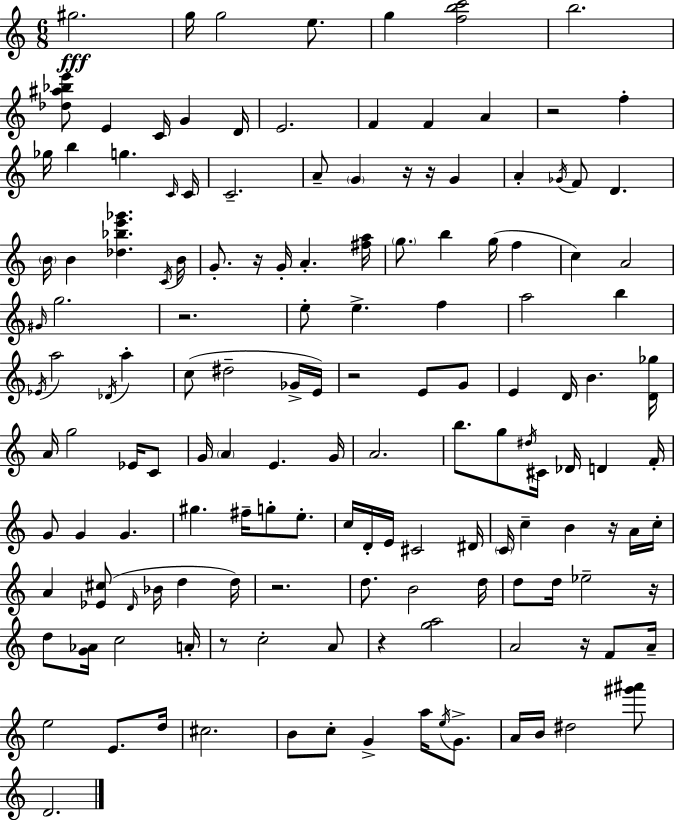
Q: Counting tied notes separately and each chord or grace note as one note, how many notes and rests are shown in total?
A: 148